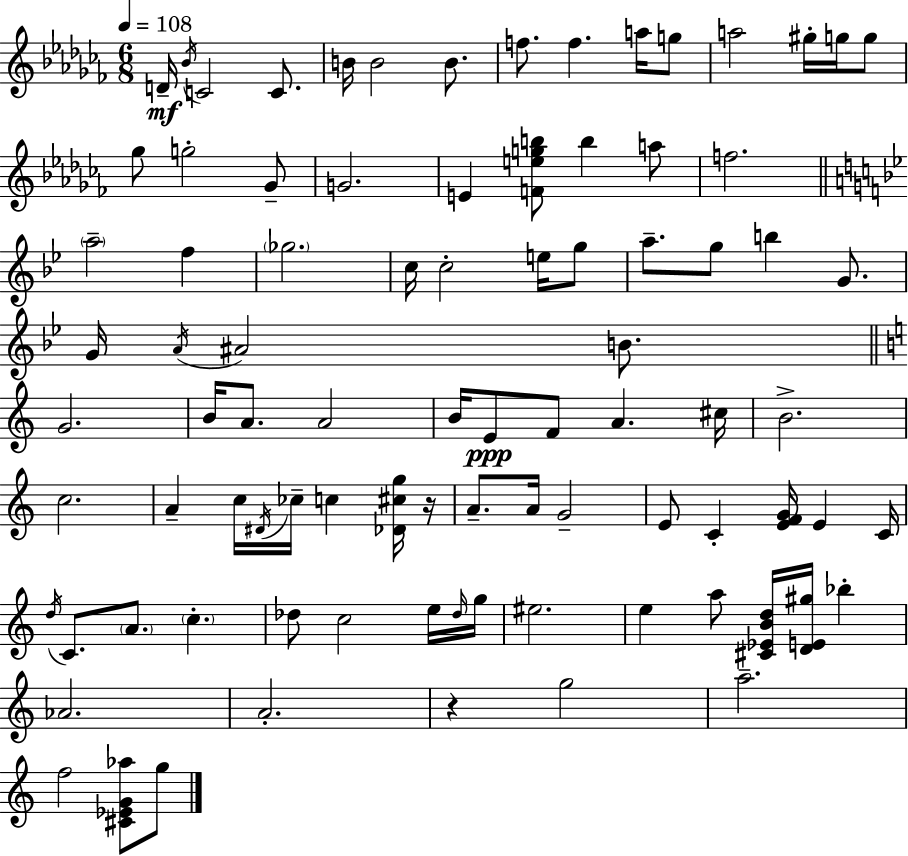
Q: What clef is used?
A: treble